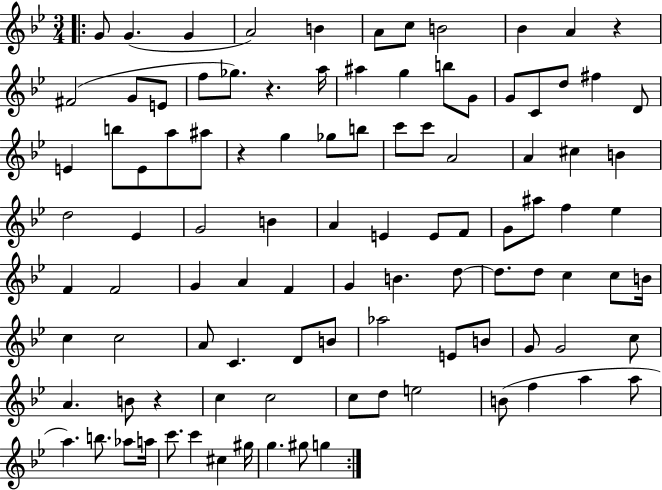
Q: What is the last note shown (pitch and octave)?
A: G5